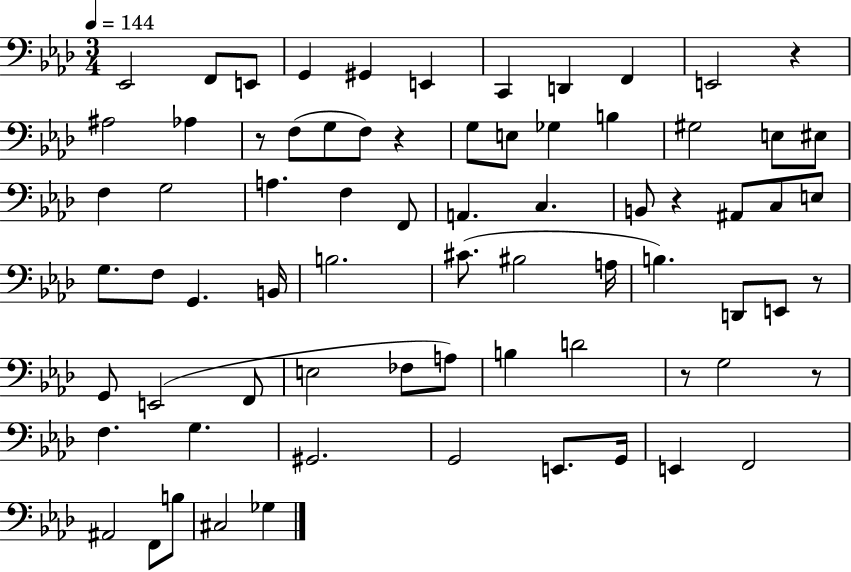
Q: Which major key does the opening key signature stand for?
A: Ab major